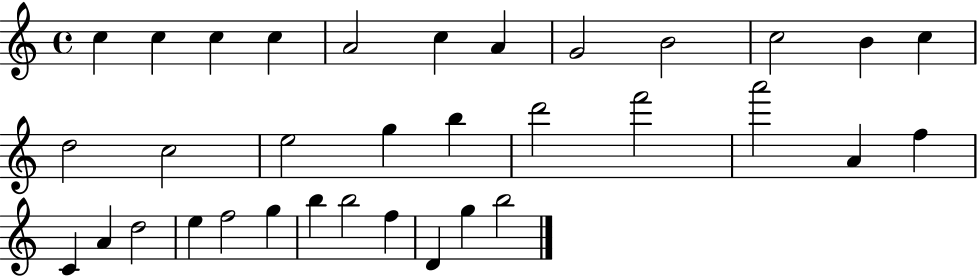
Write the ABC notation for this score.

X:1
T:
M:C
L:1/8
K:C
c2 c2 c2 c2 | A4 c2 A2 | G4 B4 | c4 B2 c2 |
d4 c4 | e4 g2 b2 | d'4 f'4 | a'4 A2 f2 |
C2 A2 d4 | e2 f4 g2 | b2 b4 f2 | D2 g2 b4 |]